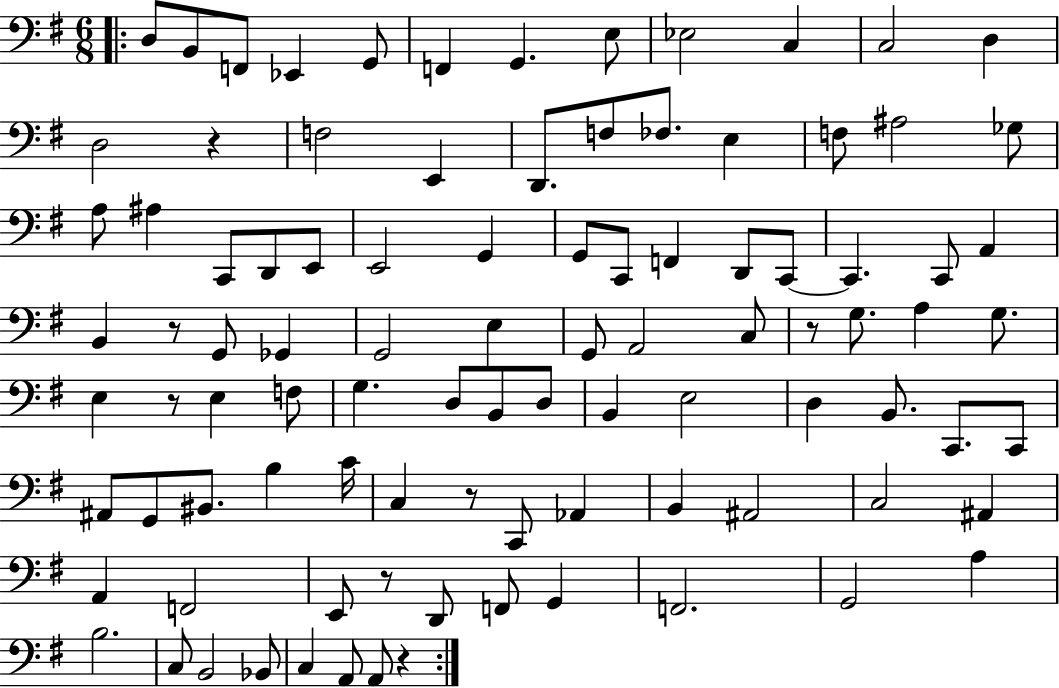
X:1
T:
M:6/8
L:1/8
K:G clef=bass
|: D, B,, =F,, _E,,2 G,, | =F,,2 G,,3 E, | _E,4 C,2 | C,4 D,2 |
D,4 z2 | =F,4 E,,2 | D,,3/2 =F, _F,3/2 E,2 | =F, ^A,4 _G, |
A, ^A,2 C,, D,, E,, | E,,4 G,,2 | G,, C,, =F,,2 D,, C,,- | C,,3 C,, A,,2 |
B,,2 z G,, _G,,2 | G,,4 E,2 | G,, A,,4 C, | z G,3/2 A,2 G,3/2 |
E,2 z E,2 =F, | G,3 D, B,, D, | B,,2 E,4 | D,2 B,,3/2 C,,3/2 C,, |
^A,, G,, ^B,,3/2 =B,2 C/2 | C,2 z C,, _A,,2 | B,,2 ^A,,4 | C,4 ^A,,2 |
A,,2 =F,,4 | E,, z D,, =F,, G,,2 | =F,,6 | G,,4 A,2 |
B,6 | C, B,,4 _B,, | C,2 A,, A,, z2 :|